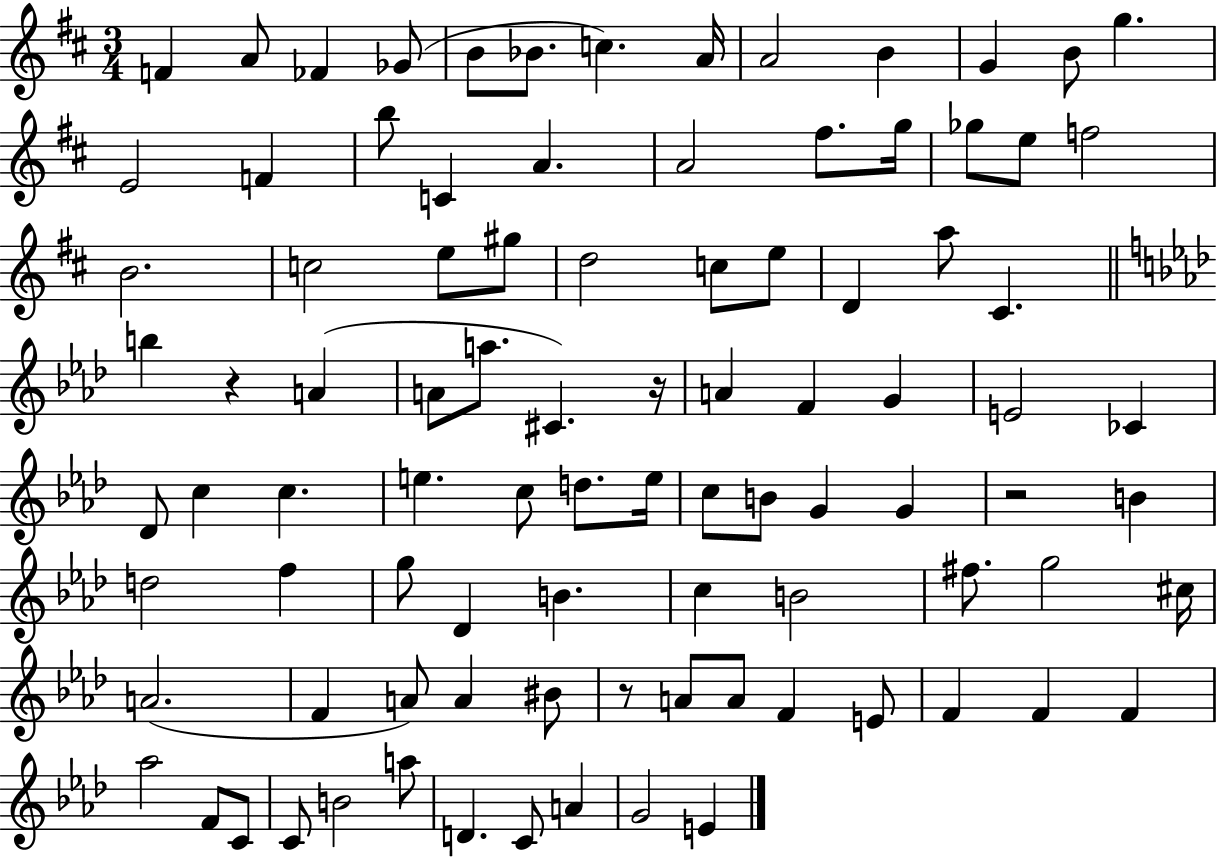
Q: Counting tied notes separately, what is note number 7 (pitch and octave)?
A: C5